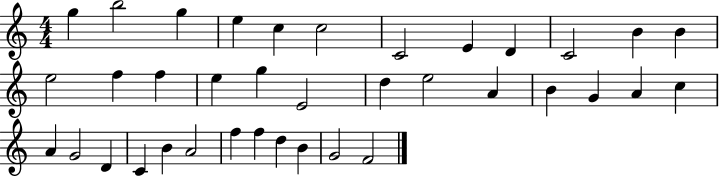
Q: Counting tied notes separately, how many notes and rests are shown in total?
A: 37